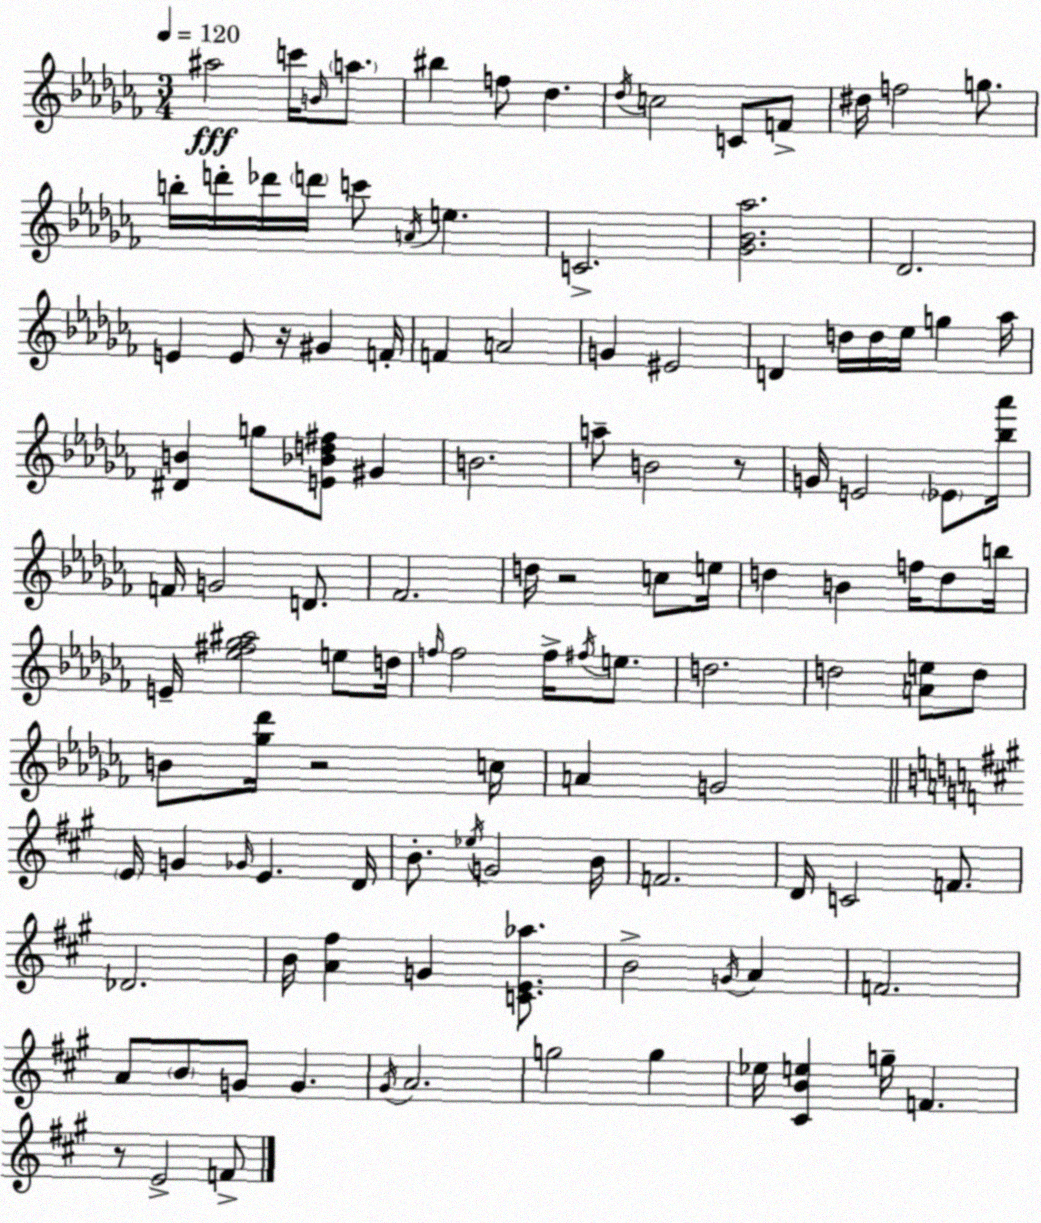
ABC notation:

X:1
T:
M:3/4
L:1/8
Q:1/4=120
K:Abm
!fff!^a4 =c'/2 {=B/2} =a3/2 | ^b2 =f d3 | {/d/2} =c4 =C !accent!=F | ^d/2 =f4 =g3/2 |
.=b/2 .=d'/2 _d'/2 =d'/2 =c' {/=A/2} =e3 | !accent!=C6 | [GBa]6 | D6 |
=E2 =E z/2 ^G2 .=F/2 | =F2 =A4 | =G2 ^E4 | =D2 =d/2 =d/2 e/2 =g2 a/2 |
[^D=B]2 =g [=E_B=d^f] ^G2 | =B6 | !tenuto!=a =B4 z | =G/2 =E4 _E [ba']/2 |
=F/2 =G4 =D3/2 | F6 | =d/2 z4 =c =e/2 | =d2 =B2 =f/2 =d =b/2 |
!tenuto!=E/2 [_e^fg^a]4 =e =d/2 | {=f/2} =f4 !accent!=f/2 {/^f/2} =e3/2 | =d6 | =d4 [=A=e] =d |
=B [gd']/2 z4 =c/2 | =A2 =G4 ||
K:A
E/2 =G2 {_G/2} E3 D/2 | .B3/2 {/_e/2} =G4 B/2 | =F6 | D/2 =C4 =F3/2 |
_D6 | B/2 [Af]2 =G2 [=CE_a]3/2 | !accent!B4 {/=G/2} A2 | =F6 |
A B =G =G3 | {/G/2} A6 | =g4 =g2 | _e/2 [CB=e]2 !tenuto!=g/2 =F3 |
z !accent!E4 !accent!=F |]